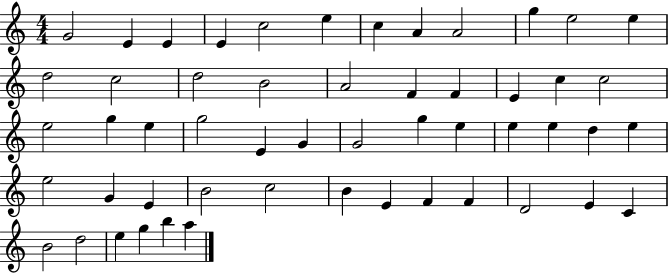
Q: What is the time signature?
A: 4/4